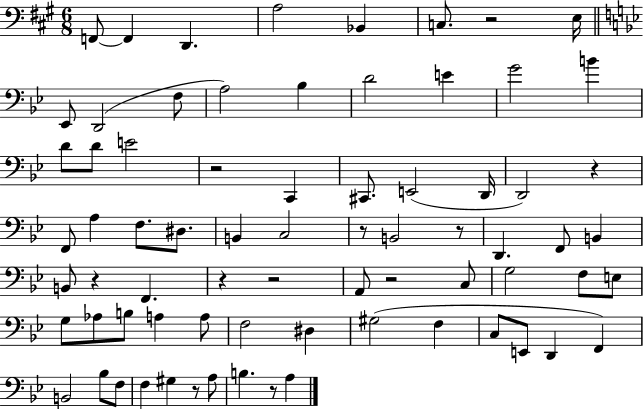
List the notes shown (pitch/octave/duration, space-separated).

F2/e F2/q D2/q. A3/h Bb2/q C3/e. R/h E3/s Eb2/e D2/h F3/e A3/h Bb3/q D4/h E4/q G4/h B4/q D4/e D4/e E4/h R/h C2/q C#2/e. E2/h D2/s D2/h R/q F2/e A3/q F3/e. D#3/e. B2/q C3/h R/e B2/h R/e D2/q. F2/e B2/q B2/e R/q F2/q. R/q R/h A2/e R/h C3/e G3/h F3/e E3/e G3/e Ab3/e B3/e A3/q A3/e F3/h D#3/q G#3/h F3/q C3/e E2/e D2/q F2/q B2/h Bb3/e F3/e F3/q G#3/q R/e A3/e B3/q. R/e A3/q